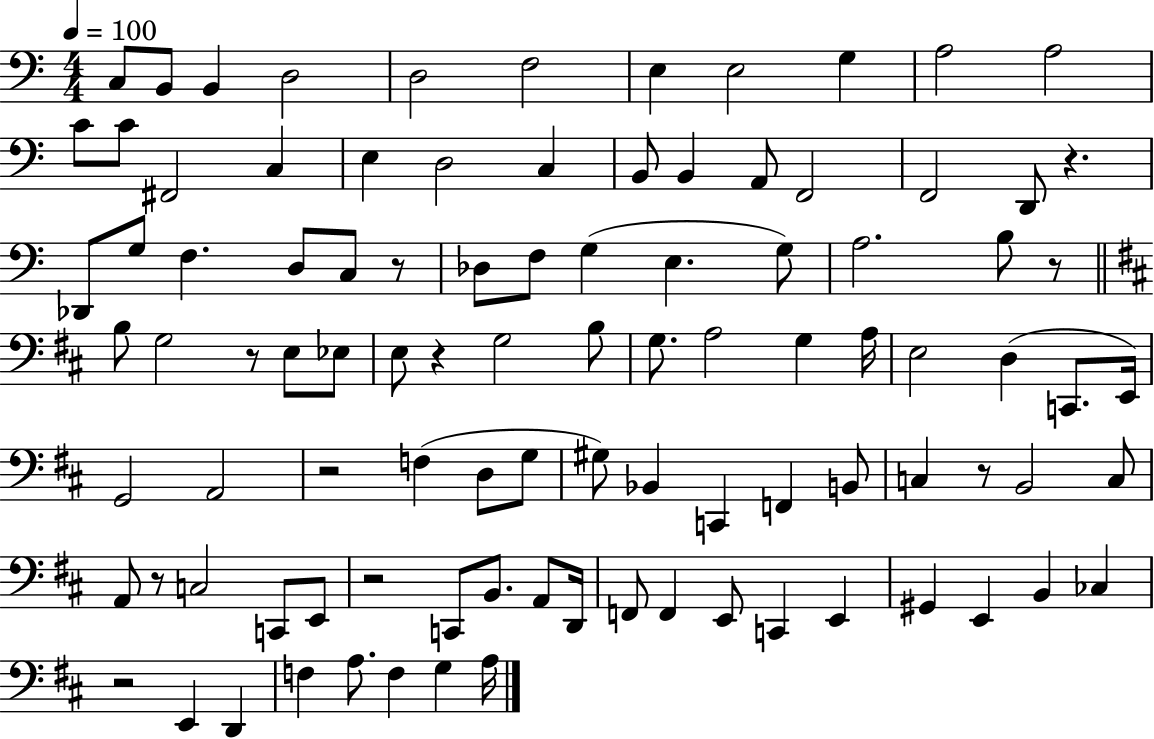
C3/e B2/e B2/q D3/h D3/h F3/h E3/q E3/h G3/q A3/h A3/h C4/e C4/e F#2/h C3/q E3/q D3/h C3/q B2/e B2/q A2/e F2/h F2/h D2/e R/q. Db2/e G3/e F3/q. D3/e C3/e R/e Db3/e F3/e G3/q E3/q. G3/e A3/h. B3/e R/e B3/e G3/h R/e E3/e Eb3/e E3/e R/q G3/h B3/e G3/e. A3/h G3/q A3/s E3/h D3/q C2/e. E2/s G2/h A2/h R/h F3/q D3/e G3/e G#3/e Bb2/q C2/q F2/q B2/e C3/q R/e B2/h C3/e A2/e R/e C3/h C2/e E2/e R/h C2/e B2/e. A2/e D2/s F2/e F2/q E2/e C2/q E2/q G#2/q E2/q B2/q Cb3/q R/h E2/q D2/q F3/q A3/e. F3/q G3/q A3/s